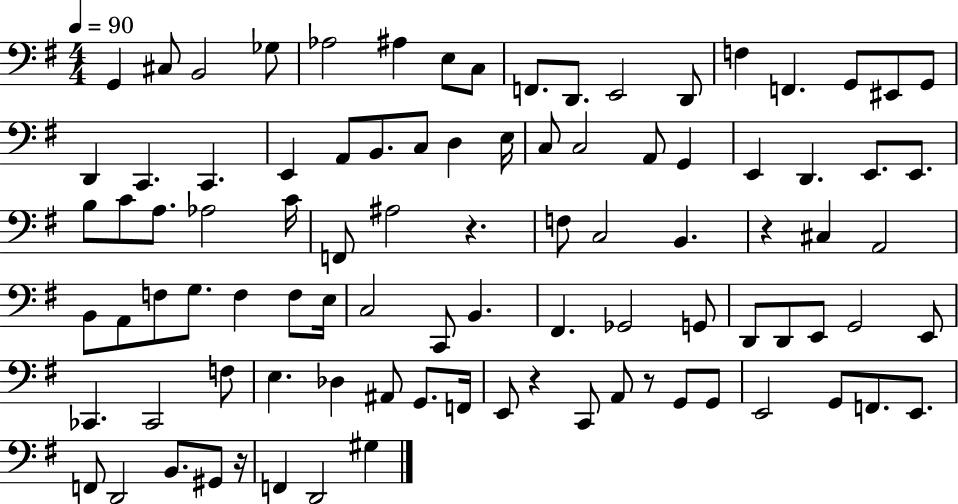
{
  \clef bass
  \numericTimeSignature
  \time 4/4
  \key g \major
  \tempo 4 = 90
  g,4 cis8 b,2 ges8 | aes2 ais4 e8 c8 | f,8. d,8. e,2 d,8 | f4 f,4. g,8 eis,8 g,8 | \break d,4 c,4. c,4. | e,4 a,8 b,8. c8 d4 e16 | c8 c2 a,8 g,4 | e,4 d,4. e,8. e,8. | \break b8 c'8 a8. aes2 c'16 | f,8 ais2 r4. | f8 c2 b,4. | r4 cis4 a,2 | \break b,8 a,8 f8 g8. f4 f8 e16 | c2 c,8 b,4. | fis,4. ges,2 g,8 | d,8 d,8 e,8 g,2 e,8 | \break ces,4. ces,2 f8 | e4. des4 ais,8 g,8. f,16 | e,8 r4 c,8 a,8 r8 g,8 g,8 | e,2 g,8 f,8. e,8. | \break f,8 d,2 b,8. gis,8 r16 | f,4 d,2 gis4 | \bar "|."
}